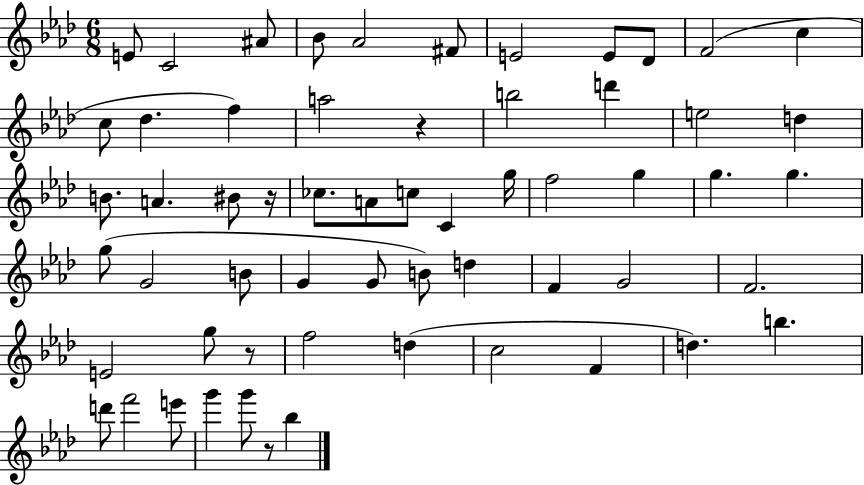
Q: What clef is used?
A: treble